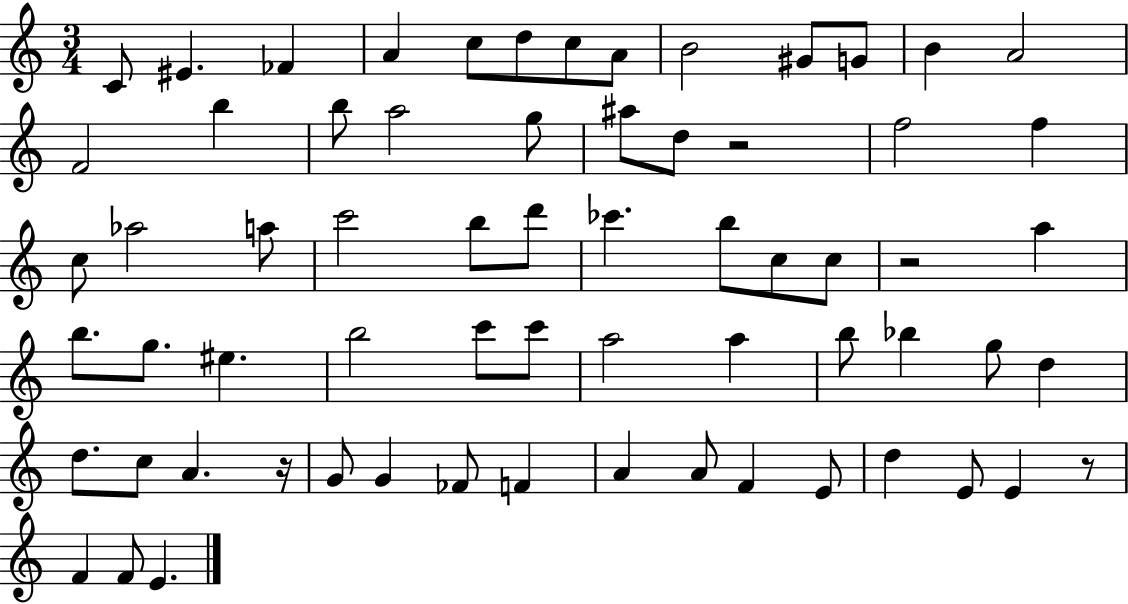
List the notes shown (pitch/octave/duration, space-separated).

C4/e E#4/q. Fb4/q A4/q C5/e D5/e C5/e A4/e B4/h G#4/e G4/e B4/q A4/h F4/h B5/q B5/e A5/h G5/e A#5/e D5/e R/h F5/h F5/q C5/e Ab5/h A5/e C6/h B5/e D6/e Cb6/q. B5/e C5/e C5/e R/h A5/q B5/e. G5/e. E#5/q. B5/h C6/e C6/e A5/h A5/q B5/e Bb5/q G5/e D5/q D5/e. C5/e A4/q. R/s G4/e G4/q Fb4/e F4/q A4/q A4/e F4/q E4/e D5/q E4/e E4/q R/e F4/q F4/e E4/q.